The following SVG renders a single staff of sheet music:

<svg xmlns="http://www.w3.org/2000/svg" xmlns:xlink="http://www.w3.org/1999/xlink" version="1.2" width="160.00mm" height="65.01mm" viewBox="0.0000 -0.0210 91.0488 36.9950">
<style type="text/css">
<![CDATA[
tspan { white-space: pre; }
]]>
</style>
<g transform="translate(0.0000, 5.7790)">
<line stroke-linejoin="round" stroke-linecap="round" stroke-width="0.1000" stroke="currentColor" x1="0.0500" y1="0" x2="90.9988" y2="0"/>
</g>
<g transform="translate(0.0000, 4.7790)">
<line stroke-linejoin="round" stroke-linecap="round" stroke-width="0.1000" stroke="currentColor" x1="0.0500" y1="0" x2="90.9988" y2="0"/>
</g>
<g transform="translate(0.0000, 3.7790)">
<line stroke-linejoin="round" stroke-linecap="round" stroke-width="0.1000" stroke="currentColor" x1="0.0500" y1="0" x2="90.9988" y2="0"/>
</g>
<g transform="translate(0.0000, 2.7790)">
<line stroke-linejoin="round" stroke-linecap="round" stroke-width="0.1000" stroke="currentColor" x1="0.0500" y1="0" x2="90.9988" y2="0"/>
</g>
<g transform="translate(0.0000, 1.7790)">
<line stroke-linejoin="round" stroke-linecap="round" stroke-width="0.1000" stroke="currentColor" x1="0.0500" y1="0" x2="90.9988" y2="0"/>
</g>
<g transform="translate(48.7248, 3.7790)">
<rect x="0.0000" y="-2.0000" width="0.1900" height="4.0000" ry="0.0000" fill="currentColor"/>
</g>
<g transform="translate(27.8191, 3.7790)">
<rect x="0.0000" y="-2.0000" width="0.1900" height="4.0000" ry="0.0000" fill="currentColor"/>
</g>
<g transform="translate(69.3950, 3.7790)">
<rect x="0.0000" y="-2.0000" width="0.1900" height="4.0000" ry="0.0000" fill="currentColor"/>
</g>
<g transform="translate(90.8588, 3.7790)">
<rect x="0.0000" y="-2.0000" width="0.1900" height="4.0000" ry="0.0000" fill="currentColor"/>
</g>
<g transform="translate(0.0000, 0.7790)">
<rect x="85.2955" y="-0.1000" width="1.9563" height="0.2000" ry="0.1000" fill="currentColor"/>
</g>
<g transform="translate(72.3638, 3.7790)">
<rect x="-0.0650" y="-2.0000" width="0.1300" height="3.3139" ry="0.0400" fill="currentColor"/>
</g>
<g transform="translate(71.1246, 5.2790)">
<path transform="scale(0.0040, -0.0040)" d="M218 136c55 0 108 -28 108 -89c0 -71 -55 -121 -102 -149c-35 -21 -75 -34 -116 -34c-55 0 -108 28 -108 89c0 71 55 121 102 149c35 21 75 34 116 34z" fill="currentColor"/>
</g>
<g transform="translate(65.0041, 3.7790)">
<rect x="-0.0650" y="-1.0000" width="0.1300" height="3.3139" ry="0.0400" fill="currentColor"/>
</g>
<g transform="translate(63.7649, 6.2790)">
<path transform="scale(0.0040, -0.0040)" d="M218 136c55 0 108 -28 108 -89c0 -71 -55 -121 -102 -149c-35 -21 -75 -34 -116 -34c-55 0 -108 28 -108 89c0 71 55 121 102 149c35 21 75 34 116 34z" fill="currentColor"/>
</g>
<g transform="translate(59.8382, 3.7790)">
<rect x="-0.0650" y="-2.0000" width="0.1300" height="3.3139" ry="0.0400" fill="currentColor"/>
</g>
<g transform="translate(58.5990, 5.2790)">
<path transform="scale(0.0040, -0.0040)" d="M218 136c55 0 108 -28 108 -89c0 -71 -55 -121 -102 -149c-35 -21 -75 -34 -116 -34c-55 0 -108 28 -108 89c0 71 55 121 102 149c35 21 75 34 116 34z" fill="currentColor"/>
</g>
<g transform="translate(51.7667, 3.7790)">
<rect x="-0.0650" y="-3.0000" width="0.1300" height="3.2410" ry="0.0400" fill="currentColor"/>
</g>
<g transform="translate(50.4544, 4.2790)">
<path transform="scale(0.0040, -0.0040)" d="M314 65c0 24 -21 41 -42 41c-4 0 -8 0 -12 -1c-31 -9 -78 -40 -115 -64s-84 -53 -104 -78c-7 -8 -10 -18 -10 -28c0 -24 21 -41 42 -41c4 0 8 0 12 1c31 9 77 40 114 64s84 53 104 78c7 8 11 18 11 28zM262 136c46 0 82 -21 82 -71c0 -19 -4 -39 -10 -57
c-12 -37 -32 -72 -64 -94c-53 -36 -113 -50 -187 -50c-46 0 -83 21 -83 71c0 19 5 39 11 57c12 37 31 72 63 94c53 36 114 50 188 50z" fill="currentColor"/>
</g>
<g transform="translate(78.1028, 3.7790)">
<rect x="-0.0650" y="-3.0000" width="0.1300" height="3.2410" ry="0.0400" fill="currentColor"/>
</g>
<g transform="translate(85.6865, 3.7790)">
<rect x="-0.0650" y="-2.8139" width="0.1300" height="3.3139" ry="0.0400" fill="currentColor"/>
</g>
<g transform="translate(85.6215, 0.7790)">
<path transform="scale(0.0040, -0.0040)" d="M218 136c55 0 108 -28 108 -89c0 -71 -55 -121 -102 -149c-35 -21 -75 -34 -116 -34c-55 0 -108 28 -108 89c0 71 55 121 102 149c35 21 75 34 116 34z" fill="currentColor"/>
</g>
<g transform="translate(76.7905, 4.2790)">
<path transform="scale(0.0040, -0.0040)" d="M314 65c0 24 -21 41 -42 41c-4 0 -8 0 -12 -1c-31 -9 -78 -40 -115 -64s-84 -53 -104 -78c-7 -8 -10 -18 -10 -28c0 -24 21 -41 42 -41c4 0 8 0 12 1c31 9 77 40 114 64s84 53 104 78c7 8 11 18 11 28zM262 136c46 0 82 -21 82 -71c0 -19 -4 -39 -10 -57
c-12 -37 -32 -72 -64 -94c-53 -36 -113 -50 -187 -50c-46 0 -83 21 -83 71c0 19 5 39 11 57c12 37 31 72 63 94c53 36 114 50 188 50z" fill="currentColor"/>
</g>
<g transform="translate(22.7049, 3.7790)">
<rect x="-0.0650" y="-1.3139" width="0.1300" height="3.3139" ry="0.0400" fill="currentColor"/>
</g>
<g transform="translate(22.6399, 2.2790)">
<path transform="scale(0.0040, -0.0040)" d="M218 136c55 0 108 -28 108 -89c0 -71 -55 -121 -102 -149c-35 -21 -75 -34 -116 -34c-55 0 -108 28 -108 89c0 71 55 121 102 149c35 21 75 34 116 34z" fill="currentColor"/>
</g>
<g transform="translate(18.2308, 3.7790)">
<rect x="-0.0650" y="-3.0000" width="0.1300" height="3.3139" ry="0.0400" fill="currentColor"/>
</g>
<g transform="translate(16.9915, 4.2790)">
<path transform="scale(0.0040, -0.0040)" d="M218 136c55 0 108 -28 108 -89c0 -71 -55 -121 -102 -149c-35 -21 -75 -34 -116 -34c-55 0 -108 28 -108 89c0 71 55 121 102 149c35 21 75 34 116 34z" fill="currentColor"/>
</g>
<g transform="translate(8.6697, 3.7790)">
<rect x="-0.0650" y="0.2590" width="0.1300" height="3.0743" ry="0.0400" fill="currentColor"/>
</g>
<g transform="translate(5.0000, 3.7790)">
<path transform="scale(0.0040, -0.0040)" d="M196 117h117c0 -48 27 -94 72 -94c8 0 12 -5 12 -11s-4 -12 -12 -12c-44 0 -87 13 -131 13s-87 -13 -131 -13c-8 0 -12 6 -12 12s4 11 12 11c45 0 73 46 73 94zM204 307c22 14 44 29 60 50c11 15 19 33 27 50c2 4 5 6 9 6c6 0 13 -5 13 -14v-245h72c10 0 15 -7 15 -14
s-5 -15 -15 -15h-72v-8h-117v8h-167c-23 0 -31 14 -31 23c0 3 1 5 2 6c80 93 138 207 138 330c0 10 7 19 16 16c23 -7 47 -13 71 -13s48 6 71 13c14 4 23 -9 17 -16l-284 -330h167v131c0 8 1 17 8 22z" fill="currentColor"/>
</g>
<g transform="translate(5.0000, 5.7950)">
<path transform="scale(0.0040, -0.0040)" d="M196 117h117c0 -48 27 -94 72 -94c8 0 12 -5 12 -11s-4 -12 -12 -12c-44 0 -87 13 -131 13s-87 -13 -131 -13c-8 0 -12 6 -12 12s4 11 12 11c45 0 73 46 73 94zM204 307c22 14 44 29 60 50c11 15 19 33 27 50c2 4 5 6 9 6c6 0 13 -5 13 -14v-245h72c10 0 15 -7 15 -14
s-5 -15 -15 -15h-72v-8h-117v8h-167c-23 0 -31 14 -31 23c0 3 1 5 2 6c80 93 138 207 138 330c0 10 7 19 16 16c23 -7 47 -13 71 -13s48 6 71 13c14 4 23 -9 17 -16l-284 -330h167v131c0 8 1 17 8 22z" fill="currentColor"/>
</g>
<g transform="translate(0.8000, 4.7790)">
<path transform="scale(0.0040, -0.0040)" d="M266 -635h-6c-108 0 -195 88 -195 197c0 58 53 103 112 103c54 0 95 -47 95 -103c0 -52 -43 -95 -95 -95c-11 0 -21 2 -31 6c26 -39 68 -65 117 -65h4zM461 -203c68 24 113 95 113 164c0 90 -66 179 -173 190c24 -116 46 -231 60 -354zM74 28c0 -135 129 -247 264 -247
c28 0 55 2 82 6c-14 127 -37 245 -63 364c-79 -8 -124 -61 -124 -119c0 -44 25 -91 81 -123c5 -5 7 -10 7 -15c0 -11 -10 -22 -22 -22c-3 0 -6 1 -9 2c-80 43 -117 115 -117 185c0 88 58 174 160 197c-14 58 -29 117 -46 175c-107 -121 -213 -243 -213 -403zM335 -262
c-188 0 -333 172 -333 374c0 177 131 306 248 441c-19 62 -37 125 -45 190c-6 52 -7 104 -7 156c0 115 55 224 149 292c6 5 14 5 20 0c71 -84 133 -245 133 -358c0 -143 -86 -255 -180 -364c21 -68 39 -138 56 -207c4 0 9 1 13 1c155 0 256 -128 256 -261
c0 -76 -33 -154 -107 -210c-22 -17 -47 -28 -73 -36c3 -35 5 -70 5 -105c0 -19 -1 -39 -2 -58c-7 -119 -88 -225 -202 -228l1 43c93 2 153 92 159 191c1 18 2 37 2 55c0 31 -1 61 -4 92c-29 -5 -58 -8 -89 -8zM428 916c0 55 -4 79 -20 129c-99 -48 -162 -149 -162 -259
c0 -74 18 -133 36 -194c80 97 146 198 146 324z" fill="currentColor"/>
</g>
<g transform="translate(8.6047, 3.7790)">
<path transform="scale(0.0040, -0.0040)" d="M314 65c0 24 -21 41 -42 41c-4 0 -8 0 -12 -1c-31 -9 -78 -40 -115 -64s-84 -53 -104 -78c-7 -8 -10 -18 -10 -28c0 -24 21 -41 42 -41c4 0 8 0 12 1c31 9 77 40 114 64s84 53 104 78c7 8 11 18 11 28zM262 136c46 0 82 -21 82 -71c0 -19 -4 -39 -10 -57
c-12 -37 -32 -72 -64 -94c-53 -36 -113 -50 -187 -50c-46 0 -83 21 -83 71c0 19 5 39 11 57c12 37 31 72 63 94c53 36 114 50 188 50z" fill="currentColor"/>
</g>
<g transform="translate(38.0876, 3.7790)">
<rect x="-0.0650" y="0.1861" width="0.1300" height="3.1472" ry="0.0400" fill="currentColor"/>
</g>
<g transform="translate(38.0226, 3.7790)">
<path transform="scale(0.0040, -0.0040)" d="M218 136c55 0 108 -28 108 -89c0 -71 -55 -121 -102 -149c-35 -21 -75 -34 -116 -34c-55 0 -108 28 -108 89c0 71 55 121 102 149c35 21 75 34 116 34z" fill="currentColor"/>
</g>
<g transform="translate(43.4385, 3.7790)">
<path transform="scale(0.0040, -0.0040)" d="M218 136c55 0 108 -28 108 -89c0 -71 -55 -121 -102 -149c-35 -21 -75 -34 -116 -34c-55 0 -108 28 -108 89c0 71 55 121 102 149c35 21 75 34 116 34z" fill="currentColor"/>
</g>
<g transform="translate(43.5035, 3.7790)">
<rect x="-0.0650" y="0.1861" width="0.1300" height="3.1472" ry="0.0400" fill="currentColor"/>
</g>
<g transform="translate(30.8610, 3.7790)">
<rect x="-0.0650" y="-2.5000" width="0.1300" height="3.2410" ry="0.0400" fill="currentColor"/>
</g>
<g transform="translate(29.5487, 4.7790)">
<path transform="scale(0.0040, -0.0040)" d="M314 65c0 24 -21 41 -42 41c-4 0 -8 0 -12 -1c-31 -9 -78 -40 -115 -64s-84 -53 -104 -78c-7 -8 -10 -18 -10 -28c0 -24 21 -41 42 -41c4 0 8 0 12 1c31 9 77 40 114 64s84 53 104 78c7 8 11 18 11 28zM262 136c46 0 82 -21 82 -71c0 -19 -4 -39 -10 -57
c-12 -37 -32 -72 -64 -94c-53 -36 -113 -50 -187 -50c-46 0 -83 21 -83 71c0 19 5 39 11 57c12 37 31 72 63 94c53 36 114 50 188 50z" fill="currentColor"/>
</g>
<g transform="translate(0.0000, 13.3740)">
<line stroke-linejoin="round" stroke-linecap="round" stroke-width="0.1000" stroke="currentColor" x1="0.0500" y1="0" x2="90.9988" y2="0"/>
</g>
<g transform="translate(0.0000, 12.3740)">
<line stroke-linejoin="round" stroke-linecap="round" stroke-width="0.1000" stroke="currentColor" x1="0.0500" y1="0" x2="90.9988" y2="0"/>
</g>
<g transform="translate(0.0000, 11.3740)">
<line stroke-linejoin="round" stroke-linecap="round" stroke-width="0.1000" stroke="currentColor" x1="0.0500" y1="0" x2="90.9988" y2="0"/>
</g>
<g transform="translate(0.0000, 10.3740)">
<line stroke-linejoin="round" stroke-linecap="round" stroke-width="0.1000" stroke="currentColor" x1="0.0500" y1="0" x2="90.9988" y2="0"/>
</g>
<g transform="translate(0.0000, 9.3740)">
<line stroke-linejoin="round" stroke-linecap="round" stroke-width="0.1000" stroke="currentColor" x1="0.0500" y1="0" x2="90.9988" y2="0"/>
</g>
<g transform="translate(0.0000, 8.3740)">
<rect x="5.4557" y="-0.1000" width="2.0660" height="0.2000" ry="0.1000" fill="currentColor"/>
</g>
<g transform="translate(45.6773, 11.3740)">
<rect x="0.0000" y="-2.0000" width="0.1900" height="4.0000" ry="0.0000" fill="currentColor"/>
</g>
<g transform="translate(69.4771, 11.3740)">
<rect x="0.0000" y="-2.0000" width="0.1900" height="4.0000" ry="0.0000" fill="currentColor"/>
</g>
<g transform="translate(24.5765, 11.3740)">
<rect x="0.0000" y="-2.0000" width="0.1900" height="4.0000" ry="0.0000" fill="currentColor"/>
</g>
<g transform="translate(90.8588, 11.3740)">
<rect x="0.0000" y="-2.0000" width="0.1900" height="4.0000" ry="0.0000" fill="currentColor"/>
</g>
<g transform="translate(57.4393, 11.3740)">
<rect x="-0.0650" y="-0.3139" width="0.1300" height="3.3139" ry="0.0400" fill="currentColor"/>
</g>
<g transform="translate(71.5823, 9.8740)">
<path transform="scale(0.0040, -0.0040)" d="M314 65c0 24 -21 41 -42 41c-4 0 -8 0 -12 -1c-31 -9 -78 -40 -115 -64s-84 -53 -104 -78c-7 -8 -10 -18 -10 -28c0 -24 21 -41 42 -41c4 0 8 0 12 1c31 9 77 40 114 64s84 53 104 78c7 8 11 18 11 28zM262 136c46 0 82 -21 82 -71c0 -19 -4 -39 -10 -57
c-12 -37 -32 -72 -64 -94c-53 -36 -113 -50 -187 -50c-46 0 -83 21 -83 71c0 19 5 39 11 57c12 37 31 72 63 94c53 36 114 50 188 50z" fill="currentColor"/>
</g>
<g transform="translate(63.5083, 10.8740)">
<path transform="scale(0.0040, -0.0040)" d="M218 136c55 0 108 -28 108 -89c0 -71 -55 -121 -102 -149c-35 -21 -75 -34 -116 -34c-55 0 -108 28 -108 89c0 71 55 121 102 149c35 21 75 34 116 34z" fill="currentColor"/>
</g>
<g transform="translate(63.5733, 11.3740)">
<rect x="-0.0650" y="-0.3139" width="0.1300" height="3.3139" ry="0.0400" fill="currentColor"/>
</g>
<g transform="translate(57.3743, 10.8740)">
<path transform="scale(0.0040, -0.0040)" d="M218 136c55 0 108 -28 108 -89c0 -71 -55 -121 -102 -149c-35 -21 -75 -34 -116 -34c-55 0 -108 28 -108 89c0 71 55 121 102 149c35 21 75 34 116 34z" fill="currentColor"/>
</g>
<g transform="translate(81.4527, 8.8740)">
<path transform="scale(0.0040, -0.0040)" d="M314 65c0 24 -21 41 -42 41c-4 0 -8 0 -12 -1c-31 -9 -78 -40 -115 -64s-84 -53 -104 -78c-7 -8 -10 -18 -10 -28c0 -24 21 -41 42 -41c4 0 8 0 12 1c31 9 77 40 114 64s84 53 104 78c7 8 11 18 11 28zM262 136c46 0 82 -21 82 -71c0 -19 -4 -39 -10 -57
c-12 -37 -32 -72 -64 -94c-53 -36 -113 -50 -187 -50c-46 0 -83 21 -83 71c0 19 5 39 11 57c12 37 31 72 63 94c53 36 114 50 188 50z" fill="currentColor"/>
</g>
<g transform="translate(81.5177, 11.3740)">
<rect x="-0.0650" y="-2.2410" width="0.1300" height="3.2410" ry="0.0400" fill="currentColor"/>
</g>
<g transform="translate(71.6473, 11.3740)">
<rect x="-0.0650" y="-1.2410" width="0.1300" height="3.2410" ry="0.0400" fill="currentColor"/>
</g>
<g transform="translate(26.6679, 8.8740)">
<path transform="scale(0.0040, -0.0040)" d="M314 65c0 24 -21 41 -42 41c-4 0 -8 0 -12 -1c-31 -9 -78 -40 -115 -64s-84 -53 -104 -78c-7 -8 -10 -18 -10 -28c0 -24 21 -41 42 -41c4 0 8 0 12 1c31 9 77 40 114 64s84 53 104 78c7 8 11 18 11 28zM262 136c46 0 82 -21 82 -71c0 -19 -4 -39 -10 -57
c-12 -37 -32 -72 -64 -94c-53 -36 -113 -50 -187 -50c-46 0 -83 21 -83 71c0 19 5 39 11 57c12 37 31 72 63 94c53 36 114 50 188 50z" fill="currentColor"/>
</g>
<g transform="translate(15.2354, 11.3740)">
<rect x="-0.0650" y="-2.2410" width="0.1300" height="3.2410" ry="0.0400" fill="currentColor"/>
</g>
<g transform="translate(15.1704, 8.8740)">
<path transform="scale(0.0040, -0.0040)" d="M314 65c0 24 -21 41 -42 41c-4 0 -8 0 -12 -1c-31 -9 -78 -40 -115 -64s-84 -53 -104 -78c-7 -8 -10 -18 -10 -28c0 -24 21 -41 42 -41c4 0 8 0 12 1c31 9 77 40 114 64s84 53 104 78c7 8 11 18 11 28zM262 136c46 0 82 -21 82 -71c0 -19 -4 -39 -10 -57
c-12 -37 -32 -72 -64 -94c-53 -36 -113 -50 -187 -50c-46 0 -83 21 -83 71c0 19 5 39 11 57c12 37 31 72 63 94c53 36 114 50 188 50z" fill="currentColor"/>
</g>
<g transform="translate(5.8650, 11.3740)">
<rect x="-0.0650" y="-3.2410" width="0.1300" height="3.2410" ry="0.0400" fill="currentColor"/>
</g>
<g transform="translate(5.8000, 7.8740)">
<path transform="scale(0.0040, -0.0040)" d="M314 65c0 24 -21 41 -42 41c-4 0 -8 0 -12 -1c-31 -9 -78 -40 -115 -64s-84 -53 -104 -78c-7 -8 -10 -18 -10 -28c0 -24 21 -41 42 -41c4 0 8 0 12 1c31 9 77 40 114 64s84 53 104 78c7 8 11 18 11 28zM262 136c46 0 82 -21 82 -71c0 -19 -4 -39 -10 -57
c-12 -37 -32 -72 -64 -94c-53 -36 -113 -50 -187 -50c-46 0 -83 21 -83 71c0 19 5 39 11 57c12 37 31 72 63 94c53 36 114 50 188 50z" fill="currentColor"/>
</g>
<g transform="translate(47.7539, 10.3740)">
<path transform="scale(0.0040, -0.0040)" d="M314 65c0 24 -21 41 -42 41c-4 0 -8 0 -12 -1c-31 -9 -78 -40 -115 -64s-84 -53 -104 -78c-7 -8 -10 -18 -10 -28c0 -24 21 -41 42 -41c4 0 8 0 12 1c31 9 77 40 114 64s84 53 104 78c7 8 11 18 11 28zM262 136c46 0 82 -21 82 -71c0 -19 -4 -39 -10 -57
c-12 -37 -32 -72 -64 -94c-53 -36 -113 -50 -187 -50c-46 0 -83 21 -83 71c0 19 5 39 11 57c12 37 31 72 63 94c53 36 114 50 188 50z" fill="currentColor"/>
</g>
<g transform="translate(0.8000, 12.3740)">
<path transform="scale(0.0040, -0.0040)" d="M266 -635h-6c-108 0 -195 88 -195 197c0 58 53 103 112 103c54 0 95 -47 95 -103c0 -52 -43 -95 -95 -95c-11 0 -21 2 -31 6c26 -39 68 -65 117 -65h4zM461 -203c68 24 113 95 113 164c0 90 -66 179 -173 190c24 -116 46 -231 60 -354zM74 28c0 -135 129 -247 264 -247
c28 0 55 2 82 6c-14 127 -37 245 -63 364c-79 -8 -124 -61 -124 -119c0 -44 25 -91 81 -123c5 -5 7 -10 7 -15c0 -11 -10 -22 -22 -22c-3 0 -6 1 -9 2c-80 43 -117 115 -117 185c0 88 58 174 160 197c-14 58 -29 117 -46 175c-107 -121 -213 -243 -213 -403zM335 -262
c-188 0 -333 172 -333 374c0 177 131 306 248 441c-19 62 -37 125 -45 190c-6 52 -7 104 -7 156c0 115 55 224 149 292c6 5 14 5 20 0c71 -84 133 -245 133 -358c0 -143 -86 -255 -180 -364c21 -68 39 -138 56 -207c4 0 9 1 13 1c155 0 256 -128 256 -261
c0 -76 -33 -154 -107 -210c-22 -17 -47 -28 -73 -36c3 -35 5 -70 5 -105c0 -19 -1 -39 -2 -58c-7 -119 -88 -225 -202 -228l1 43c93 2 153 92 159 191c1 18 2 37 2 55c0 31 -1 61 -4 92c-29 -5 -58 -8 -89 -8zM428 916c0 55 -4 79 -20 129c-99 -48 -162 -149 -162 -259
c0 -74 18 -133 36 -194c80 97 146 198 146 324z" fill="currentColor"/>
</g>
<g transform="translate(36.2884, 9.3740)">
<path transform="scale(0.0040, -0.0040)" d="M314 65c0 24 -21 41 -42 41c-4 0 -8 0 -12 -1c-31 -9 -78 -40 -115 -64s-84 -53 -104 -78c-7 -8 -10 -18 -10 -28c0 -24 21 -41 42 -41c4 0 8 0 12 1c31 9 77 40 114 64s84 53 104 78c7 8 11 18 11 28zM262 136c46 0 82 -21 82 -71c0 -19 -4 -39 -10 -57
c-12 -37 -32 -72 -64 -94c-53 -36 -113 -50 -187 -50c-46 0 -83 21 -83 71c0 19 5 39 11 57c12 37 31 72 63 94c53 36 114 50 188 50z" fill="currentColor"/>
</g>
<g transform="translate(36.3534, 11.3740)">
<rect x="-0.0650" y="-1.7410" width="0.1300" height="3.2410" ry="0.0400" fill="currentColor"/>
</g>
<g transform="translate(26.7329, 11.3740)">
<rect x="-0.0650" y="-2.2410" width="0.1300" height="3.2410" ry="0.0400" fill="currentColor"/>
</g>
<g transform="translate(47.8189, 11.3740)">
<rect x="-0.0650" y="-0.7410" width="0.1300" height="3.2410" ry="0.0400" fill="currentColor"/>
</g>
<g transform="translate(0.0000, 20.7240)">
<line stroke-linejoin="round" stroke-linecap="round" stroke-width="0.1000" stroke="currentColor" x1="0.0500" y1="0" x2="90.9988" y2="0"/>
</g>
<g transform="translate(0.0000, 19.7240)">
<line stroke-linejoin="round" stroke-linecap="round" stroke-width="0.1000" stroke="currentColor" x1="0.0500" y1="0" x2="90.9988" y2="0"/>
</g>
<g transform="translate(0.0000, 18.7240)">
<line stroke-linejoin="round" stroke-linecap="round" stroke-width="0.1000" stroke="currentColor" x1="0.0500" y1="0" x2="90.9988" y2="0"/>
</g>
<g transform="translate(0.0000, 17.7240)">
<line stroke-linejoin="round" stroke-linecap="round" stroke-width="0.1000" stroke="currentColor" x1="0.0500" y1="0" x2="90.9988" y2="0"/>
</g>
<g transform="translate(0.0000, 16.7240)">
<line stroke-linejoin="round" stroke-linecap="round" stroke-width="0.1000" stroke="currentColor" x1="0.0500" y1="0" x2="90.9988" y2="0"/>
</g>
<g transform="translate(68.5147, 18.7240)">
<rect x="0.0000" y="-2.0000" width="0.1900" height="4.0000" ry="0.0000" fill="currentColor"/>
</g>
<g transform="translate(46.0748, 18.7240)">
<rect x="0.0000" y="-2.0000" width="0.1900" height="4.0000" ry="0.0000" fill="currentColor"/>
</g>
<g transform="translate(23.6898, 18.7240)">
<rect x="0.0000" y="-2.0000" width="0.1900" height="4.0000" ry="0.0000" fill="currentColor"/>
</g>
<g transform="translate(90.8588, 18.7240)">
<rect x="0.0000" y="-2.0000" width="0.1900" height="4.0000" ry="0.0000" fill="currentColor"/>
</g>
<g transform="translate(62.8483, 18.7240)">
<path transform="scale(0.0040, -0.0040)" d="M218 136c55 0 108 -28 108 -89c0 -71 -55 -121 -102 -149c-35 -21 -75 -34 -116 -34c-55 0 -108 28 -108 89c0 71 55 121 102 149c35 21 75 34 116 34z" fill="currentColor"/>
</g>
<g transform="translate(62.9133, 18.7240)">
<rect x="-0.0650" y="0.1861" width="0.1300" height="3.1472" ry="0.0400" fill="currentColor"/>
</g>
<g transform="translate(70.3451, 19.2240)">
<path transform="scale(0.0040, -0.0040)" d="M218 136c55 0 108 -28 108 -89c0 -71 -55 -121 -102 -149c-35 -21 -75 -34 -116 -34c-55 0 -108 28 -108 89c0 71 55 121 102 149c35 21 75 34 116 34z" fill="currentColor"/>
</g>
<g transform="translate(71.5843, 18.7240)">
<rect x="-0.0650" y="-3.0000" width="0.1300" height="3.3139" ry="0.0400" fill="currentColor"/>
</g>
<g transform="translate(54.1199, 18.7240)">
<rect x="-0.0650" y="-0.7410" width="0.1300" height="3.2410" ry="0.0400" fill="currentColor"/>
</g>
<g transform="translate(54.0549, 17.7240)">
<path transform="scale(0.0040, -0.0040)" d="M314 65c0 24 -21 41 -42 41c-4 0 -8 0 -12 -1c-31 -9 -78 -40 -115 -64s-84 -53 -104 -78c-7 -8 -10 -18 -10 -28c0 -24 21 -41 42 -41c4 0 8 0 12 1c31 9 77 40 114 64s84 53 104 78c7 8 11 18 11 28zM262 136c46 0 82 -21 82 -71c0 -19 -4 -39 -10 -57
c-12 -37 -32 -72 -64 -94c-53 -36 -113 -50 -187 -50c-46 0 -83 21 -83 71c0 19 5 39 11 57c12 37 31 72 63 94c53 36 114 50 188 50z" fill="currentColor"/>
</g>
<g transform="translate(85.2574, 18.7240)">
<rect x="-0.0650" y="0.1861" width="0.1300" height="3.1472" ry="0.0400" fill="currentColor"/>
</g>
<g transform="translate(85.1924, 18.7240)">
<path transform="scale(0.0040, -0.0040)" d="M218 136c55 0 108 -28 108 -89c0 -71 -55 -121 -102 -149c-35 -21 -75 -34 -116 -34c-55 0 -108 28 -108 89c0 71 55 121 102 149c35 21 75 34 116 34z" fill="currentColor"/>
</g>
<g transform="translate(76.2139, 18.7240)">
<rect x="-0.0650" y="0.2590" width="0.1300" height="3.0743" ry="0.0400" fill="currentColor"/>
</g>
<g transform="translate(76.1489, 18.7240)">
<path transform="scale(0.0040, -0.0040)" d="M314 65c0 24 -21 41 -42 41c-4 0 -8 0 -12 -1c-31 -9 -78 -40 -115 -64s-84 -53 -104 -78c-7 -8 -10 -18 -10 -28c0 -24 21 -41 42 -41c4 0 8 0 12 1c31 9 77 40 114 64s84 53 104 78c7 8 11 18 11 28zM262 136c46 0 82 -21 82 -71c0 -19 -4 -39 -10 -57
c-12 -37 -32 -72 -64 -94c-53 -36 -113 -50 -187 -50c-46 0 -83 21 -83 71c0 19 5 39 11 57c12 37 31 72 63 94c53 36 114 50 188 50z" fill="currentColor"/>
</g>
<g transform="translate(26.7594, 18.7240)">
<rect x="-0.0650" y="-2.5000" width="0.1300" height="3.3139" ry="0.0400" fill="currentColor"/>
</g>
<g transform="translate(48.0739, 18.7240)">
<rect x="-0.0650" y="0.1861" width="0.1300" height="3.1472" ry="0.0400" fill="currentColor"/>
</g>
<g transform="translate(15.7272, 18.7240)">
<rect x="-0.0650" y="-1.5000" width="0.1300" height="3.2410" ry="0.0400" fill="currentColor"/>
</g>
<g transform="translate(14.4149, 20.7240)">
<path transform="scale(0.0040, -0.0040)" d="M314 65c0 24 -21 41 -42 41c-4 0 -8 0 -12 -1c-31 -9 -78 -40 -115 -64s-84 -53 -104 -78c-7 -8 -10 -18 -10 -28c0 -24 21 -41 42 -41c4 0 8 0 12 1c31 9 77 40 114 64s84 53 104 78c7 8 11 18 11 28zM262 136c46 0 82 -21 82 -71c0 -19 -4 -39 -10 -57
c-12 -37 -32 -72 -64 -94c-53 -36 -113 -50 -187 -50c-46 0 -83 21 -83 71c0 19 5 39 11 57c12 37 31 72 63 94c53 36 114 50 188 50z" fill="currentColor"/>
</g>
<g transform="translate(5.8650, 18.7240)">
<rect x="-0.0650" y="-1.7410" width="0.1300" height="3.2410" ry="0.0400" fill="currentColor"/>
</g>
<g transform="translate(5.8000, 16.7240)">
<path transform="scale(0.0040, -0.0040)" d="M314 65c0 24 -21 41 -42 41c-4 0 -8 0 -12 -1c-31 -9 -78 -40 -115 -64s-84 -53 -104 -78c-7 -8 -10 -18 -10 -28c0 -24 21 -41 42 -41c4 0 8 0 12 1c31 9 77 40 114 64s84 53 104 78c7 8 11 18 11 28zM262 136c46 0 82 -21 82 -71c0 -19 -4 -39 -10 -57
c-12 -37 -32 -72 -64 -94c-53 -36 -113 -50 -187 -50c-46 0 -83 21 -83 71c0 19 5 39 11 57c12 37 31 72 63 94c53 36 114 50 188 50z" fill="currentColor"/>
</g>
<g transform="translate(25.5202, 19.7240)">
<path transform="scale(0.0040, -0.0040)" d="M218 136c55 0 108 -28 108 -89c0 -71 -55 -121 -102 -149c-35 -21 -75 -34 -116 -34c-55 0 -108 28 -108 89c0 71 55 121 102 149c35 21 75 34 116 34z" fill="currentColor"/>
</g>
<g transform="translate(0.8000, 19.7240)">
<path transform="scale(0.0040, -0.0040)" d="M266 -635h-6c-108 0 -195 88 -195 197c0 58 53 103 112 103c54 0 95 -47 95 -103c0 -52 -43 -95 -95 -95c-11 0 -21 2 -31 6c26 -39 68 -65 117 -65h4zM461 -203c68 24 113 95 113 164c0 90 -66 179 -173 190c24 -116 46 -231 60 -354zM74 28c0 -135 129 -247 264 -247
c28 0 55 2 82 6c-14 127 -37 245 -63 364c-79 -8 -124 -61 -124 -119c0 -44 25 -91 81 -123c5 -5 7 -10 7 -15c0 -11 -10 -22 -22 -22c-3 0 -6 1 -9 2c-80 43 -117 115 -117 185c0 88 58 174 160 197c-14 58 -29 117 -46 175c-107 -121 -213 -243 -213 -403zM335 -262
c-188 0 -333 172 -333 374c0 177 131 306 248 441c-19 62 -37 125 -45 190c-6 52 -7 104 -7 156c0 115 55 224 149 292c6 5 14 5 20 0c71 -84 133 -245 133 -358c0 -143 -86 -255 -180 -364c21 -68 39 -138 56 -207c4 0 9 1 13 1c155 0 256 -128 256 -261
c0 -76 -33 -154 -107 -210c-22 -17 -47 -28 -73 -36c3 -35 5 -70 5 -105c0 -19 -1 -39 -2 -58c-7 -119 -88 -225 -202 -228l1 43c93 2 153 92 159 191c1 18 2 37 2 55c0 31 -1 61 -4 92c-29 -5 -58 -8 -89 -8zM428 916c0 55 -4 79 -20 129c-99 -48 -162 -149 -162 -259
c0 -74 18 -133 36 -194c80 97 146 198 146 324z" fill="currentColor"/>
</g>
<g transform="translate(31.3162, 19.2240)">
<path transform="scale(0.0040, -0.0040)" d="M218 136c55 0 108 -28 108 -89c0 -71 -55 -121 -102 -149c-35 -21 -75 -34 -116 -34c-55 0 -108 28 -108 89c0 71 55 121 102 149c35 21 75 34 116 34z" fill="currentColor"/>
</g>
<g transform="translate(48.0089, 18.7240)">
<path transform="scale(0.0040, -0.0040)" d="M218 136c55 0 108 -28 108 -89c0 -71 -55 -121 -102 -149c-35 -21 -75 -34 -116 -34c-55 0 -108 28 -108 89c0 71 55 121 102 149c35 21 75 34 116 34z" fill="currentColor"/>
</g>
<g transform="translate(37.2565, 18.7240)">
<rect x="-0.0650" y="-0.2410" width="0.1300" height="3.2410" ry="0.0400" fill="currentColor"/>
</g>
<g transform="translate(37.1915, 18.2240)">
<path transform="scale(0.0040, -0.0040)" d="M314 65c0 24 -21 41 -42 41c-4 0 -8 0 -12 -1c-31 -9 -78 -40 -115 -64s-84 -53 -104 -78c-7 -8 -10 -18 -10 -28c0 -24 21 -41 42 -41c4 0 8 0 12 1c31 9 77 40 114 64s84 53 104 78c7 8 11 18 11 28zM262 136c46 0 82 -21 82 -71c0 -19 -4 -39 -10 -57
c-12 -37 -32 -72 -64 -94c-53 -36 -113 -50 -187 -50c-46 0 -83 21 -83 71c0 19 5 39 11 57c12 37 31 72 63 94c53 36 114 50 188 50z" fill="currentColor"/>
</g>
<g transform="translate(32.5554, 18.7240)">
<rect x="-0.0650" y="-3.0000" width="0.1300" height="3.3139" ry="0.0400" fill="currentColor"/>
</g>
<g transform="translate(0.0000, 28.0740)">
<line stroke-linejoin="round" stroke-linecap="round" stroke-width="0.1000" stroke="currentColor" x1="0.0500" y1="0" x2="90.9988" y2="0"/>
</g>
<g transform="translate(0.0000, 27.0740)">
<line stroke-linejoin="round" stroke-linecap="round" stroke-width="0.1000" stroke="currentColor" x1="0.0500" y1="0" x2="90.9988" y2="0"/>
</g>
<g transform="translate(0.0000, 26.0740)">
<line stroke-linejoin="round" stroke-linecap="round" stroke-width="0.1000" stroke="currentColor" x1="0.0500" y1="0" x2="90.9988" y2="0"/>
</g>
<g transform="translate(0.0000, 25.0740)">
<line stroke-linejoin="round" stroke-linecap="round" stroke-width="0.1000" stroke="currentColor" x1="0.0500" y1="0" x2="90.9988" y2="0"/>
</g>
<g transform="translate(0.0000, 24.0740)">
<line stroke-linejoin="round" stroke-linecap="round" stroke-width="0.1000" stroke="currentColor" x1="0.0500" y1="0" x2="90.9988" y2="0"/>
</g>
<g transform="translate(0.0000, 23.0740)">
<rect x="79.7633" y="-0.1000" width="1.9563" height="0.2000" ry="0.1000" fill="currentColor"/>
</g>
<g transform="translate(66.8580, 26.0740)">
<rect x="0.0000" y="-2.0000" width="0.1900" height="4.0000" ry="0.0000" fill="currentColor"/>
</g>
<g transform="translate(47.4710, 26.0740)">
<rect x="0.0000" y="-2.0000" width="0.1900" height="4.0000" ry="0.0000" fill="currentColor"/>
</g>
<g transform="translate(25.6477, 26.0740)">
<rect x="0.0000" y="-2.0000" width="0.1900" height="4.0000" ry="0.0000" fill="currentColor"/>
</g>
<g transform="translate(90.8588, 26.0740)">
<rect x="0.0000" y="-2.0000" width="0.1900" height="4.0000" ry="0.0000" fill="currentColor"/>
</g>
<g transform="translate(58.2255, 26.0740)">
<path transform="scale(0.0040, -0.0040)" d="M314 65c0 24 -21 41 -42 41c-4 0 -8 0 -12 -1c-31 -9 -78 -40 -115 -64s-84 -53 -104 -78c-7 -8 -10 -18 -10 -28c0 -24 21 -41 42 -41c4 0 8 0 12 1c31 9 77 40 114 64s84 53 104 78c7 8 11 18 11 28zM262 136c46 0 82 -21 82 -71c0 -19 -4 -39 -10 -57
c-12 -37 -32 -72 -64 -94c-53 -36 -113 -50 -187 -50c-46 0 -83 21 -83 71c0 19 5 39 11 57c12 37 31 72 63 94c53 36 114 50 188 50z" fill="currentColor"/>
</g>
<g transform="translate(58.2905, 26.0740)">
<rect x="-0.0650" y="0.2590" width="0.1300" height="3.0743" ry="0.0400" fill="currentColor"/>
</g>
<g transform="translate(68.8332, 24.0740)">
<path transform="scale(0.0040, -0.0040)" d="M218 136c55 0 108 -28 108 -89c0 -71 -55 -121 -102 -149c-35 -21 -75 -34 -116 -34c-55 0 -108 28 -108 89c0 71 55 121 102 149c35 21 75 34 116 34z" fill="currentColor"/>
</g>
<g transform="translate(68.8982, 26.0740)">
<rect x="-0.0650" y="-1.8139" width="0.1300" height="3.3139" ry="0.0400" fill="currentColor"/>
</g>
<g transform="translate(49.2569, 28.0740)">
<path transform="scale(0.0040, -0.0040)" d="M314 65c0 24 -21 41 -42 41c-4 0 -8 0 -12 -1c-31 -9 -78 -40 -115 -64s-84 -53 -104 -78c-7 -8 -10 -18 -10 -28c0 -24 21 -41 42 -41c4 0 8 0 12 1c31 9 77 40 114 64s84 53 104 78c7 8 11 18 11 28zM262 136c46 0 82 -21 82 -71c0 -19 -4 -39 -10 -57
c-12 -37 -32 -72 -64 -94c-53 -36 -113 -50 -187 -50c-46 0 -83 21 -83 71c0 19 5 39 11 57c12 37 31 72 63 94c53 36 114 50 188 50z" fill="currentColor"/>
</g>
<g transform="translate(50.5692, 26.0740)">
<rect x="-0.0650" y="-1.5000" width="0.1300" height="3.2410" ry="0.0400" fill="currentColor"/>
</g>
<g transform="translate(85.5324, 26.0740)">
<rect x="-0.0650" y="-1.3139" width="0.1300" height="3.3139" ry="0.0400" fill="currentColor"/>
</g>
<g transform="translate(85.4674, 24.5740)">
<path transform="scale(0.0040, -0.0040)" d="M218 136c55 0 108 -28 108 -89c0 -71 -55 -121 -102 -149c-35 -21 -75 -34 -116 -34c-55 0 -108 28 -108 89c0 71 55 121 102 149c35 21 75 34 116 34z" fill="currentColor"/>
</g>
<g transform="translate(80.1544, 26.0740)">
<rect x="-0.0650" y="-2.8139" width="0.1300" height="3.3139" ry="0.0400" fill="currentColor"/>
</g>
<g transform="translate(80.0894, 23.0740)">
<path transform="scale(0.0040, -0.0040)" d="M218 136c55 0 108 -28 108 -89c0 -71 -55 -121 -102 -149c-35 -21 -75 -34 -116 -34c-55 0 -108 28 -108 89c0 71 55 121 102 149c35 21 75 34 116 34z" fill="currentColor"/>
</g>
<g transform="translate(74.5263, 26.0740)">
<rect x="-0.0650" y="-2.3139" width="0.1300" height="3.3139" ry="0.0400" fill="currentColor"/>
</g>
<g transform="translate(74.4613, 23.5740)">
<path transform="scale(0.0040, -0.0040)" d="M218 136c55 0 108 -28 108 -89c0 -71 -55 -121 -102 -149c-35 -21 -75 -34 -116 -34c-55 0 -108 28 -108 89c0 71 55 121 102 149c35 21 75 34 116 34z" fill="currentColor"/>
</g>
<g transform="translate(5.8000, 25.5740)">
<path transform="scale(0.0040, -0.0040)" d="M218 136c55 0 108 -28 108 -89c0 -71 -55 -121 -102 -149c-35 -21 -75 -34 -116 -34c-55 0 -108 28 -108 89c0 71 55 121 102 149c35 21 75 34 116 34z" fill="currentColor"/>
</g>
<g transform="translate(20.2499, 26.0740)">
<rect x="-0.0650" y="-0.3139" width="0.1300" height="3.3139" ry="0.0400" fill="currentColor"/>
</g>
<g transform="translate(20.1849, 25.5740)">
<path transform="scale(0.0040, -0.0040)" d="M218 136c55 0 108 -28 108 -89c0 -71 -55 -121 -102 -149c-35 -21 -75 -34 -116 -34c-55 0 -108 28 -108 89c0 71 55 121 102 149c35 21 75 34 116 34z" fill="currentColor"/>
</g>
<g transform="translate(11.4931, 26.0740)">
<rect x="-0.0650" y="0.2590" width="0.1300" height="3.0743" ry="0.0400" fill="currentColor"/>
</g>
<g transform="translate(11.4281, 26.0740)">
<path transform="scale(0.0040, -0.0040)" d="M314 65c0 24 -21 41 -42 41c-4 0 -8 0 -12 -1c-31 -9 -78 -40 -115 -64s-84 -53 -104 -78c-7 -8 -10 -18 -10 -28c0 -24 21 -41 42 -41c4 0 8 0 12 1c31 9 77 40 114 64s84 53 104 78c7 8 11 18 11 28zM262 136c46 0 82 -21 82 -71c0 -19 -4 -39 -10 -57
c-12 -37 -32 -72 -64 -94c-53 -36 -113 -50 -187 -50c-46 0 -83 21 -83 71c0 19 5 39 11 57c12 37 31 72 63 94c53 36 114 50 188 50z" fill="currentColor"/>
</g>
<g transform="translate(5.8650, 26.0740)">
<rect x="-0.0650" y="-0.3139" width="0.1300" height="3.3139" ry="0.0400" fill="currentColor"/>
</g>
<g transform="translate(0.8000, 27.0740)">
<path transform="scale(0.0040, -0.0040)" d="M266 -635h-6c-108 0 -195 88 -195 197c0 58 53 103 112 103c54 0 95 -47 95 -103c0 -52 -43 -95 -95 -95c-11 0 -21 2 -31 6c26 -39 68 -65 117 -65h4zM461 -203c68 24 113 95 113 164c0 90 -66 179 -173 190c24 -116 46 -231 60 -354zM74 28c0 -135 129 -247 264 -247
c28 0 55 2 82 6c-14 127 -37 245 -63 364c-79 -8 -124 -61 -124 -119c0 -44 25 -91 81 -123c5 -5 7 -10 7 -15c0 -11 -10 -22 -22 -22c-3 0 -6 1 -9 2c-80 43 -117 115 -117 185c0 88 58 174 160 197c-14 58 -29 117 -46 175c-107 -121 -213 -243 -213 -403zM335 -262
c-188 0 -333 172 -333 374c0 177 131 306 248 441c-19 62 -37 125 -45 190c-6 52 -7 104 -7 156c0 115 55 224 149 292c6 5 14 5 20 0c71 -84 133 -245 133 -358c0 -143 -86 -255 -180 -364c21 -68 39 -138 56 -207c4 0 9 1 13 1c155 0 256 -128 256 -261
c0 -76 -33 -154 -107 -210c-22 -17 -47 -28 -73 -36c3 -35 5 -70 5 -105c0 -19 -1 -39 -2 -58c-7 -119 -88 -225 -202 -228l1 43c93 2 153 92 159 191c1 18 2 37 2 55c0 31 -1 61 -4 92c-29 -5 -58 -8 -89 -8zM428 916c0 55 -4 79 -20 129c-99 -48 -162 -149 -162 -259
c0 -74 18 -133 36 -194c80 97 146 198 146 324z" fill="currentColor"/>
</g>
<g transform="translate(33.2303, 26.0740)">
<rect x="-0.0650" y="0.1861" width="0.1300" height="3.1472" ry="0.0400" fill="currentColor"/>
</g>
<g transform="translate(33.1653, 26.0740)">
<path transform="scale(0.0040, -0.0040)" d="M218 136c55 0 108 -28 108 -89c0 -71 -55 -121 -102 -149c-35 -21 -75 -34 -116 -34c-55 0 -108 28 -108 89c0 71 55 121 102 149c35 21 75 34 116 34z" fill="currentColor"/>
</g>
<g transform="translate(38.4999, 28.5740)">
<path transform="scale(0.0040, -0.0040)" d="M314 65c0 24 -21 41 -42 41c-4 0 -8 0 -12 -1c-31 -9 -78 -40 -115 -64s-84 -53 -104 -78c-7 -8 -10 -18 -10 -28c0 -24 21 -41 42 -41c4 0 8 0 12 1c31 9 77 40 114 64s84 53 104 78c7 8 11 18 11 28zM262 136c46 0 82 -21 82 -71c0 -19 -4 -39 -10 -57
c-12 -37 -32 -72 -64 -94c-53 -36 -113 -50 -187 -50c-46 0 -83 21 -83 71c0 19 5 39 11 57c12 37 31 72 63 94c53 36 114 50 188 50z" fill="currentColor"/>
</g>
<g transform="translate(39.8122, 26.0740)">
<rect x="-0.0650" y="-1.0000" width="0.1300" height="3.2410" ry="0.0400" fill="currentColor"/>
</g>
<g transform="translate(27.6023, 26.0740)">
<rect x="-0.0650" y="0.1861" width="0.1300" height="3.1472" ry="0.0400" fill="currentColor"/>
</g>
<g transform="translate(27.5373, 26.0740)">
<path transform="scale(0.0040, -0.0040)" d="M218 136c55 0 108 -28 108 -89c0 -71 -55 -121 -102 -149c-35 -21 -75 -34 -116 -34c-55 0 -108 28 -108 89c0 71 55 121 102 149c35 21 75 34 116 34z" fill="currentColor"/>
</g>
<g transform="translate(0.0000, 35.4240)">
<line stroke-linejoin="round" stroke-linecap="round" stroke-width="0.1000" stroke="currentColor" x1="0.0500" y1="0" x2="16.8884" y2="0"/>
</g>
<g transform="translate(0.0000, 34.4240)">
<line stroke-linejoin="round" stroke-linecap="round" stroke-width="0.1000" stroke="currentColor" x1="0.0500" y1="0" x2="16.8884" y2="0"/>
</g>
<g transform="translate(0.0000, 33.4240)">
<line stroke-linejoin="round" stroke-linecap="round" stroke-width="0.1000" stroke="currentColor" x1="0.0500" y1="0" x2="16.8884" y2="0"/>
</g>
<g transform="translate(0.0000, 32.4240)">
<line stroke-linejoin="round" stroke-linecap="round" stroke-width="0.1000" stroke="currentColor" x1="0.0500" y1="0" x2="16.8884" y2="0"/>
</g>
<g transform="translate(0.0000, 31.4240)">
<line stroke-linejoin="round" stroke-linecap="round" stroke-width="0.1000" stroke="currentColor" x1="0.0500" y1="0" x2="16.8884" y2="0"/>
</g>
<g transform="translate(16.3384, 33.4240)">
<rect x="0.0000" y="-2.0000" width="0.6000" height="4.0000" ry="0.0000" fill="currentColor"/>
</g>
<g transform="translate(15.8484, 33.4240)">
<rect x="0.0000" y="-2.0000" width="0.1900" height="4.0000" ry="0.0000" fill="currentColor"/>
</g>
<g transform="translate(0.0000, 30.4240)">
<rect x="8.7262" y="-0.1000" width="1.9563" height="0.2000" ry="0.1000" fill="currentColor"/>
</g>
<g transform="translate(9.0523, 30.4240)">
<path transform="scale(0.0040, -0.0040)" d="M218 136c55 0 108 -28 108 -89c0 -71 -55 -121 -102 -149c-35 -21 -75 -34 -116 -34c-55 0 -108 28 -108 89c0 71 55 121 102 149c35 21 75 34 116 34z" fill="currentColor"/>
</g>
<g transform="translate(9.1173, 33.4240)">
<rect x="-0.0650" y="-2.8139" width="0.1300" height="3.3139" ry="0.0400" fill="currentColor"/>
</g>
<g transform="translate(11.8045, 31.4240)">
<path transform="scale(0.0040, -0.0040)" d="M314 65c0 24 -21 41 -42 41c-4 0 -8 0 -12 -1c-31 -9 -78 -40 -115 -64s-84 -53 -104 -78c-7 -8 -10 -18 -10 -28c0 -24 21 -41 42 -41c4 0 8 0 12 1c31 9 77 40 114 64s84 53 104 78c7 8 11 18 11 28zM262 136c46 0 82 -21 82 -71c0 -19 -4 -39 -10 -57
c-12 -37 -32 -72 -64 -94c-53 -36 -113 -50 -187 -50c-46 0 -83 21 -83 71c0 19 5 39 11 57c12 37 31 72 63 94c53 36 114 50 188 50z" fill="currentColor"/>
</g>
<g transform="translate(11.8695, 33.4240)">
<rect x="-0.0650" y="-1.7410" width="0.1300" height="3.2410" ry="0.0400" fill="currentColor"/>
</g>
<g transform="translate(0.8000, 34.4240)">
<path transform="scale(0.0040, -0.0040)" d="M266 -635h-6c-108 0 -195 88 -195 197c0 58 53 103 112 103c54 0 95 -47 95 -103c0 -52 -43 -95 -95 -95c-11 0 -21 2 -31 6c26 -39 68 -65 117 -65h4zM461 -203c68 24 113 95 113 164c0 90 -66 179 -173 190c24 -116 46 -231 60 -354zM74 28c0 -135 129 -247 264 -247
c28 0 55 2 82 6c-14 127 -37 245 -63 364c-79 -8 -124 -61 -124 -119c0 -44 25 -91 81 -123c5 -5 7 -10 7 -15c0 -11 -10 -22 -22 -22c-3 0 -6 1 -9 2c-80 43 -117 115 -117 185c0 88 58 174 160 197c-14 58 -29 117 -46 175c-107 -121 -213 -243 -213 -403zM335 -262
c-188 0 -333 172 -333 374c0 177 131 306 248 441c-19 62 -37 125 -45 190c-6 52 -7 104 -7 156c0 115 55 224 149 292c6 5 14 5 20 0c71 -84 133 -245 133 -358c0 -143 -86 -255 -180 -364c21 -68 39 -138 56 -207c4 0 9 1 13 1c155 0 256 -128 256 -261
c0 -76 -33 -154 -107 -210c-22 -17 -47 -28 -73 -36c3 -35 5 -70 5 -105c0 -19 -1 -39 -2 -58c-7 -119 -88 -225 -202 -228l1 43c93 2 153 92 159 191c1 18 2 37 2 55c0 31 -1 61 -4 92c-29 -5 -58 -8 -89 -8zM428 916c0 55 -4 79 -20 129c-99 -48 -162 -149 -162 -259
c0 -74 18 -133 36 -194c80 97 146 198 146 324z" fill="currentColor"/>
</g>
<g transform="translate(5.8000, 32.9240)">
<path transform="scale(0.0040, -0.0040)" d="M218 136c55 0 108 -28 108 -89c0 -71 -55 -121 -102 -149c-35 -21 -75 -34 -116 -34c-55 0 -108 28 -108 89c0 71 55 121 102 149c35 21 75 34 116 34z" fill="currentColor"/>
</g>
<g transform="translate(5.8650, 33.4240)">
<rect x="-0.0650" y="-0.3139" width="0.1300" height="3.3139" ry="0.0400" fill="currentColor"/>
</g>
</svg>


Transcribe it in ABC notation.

X:1
T:
M:4/4
L:1/8
K:C
B4 A2 e2 | G4 B2 B2 | A4 F2 D2 | F2 A4 a2 |
b4 g4 | g4 f4 | d4 c2 c2 | e4 g4 |
f4 E4 | G2 A2 c4 | B2 d4 B2 | A2 B4 B2 |
c2 B4 c2 | B2 B2 D4 | E4 B4 | f2 g2 a2 e2 |
c2 a2 f4 |]